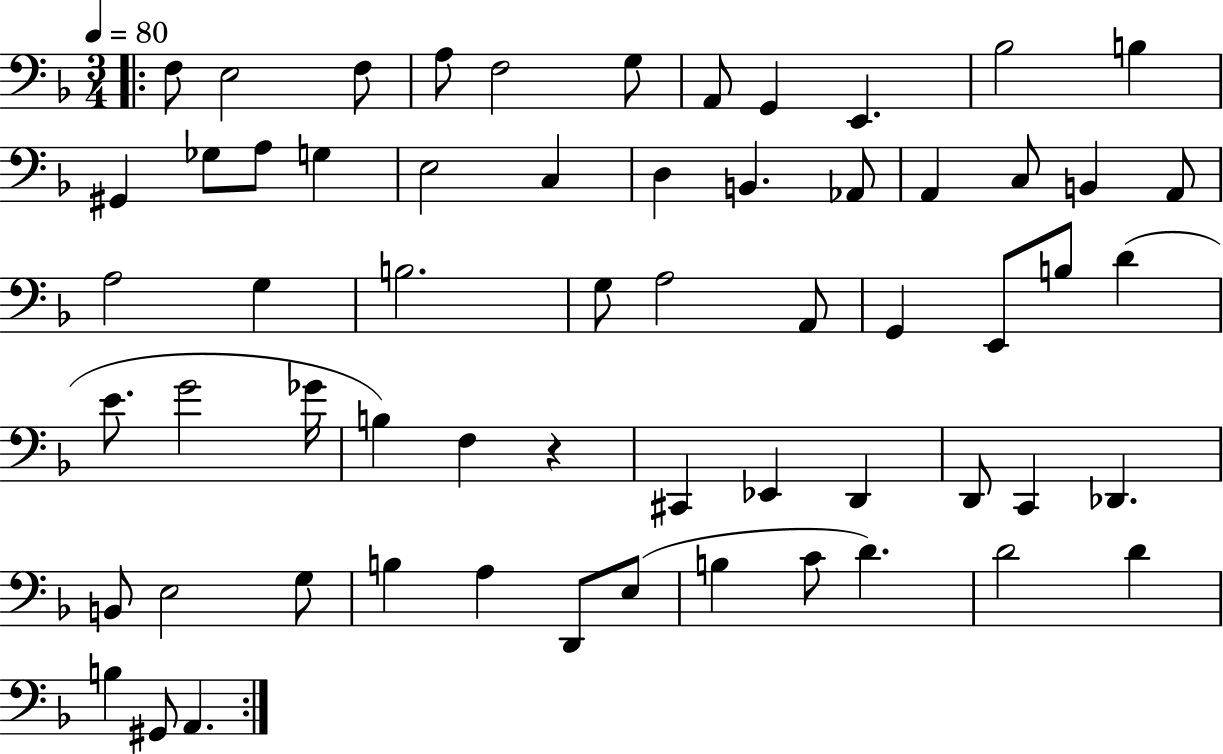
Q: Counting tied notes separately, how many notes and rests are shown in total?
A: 61